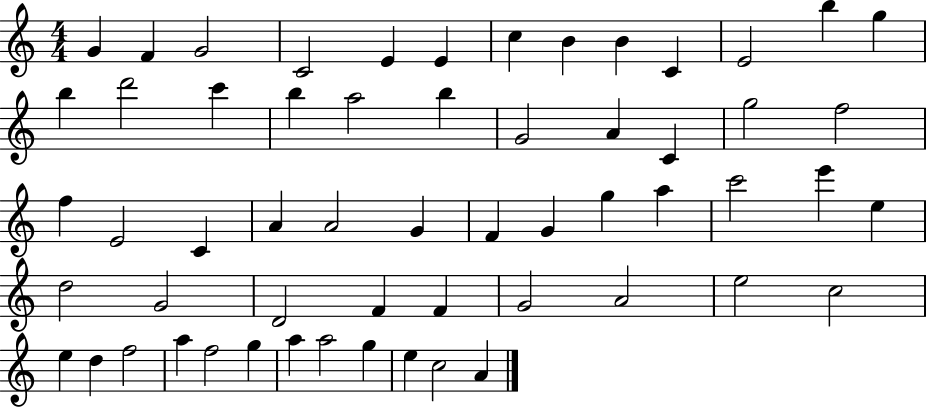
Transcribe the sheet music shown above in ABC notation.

X:1
T:
M:4/4
L:1/8
K:C
G2 F2 G4 | C4 E2 E2 | c2 B2 B2 C2 | E4 b2 g2 |
b2 d'4 c'2 | b2 a4 b2 | G4 A2 C2 | g4 f4 |
f2 E4 C2 | A2 A4 G2 | F2 G2 g2 a2 | c'4 e'2 e2 |
d4 G4 | D4 F2 F2 | G4 A4 | e4 c4 |
e2 d2 f4 | a2 f4 g2 | a2 a4 g2 | e2 c4 A2 |]